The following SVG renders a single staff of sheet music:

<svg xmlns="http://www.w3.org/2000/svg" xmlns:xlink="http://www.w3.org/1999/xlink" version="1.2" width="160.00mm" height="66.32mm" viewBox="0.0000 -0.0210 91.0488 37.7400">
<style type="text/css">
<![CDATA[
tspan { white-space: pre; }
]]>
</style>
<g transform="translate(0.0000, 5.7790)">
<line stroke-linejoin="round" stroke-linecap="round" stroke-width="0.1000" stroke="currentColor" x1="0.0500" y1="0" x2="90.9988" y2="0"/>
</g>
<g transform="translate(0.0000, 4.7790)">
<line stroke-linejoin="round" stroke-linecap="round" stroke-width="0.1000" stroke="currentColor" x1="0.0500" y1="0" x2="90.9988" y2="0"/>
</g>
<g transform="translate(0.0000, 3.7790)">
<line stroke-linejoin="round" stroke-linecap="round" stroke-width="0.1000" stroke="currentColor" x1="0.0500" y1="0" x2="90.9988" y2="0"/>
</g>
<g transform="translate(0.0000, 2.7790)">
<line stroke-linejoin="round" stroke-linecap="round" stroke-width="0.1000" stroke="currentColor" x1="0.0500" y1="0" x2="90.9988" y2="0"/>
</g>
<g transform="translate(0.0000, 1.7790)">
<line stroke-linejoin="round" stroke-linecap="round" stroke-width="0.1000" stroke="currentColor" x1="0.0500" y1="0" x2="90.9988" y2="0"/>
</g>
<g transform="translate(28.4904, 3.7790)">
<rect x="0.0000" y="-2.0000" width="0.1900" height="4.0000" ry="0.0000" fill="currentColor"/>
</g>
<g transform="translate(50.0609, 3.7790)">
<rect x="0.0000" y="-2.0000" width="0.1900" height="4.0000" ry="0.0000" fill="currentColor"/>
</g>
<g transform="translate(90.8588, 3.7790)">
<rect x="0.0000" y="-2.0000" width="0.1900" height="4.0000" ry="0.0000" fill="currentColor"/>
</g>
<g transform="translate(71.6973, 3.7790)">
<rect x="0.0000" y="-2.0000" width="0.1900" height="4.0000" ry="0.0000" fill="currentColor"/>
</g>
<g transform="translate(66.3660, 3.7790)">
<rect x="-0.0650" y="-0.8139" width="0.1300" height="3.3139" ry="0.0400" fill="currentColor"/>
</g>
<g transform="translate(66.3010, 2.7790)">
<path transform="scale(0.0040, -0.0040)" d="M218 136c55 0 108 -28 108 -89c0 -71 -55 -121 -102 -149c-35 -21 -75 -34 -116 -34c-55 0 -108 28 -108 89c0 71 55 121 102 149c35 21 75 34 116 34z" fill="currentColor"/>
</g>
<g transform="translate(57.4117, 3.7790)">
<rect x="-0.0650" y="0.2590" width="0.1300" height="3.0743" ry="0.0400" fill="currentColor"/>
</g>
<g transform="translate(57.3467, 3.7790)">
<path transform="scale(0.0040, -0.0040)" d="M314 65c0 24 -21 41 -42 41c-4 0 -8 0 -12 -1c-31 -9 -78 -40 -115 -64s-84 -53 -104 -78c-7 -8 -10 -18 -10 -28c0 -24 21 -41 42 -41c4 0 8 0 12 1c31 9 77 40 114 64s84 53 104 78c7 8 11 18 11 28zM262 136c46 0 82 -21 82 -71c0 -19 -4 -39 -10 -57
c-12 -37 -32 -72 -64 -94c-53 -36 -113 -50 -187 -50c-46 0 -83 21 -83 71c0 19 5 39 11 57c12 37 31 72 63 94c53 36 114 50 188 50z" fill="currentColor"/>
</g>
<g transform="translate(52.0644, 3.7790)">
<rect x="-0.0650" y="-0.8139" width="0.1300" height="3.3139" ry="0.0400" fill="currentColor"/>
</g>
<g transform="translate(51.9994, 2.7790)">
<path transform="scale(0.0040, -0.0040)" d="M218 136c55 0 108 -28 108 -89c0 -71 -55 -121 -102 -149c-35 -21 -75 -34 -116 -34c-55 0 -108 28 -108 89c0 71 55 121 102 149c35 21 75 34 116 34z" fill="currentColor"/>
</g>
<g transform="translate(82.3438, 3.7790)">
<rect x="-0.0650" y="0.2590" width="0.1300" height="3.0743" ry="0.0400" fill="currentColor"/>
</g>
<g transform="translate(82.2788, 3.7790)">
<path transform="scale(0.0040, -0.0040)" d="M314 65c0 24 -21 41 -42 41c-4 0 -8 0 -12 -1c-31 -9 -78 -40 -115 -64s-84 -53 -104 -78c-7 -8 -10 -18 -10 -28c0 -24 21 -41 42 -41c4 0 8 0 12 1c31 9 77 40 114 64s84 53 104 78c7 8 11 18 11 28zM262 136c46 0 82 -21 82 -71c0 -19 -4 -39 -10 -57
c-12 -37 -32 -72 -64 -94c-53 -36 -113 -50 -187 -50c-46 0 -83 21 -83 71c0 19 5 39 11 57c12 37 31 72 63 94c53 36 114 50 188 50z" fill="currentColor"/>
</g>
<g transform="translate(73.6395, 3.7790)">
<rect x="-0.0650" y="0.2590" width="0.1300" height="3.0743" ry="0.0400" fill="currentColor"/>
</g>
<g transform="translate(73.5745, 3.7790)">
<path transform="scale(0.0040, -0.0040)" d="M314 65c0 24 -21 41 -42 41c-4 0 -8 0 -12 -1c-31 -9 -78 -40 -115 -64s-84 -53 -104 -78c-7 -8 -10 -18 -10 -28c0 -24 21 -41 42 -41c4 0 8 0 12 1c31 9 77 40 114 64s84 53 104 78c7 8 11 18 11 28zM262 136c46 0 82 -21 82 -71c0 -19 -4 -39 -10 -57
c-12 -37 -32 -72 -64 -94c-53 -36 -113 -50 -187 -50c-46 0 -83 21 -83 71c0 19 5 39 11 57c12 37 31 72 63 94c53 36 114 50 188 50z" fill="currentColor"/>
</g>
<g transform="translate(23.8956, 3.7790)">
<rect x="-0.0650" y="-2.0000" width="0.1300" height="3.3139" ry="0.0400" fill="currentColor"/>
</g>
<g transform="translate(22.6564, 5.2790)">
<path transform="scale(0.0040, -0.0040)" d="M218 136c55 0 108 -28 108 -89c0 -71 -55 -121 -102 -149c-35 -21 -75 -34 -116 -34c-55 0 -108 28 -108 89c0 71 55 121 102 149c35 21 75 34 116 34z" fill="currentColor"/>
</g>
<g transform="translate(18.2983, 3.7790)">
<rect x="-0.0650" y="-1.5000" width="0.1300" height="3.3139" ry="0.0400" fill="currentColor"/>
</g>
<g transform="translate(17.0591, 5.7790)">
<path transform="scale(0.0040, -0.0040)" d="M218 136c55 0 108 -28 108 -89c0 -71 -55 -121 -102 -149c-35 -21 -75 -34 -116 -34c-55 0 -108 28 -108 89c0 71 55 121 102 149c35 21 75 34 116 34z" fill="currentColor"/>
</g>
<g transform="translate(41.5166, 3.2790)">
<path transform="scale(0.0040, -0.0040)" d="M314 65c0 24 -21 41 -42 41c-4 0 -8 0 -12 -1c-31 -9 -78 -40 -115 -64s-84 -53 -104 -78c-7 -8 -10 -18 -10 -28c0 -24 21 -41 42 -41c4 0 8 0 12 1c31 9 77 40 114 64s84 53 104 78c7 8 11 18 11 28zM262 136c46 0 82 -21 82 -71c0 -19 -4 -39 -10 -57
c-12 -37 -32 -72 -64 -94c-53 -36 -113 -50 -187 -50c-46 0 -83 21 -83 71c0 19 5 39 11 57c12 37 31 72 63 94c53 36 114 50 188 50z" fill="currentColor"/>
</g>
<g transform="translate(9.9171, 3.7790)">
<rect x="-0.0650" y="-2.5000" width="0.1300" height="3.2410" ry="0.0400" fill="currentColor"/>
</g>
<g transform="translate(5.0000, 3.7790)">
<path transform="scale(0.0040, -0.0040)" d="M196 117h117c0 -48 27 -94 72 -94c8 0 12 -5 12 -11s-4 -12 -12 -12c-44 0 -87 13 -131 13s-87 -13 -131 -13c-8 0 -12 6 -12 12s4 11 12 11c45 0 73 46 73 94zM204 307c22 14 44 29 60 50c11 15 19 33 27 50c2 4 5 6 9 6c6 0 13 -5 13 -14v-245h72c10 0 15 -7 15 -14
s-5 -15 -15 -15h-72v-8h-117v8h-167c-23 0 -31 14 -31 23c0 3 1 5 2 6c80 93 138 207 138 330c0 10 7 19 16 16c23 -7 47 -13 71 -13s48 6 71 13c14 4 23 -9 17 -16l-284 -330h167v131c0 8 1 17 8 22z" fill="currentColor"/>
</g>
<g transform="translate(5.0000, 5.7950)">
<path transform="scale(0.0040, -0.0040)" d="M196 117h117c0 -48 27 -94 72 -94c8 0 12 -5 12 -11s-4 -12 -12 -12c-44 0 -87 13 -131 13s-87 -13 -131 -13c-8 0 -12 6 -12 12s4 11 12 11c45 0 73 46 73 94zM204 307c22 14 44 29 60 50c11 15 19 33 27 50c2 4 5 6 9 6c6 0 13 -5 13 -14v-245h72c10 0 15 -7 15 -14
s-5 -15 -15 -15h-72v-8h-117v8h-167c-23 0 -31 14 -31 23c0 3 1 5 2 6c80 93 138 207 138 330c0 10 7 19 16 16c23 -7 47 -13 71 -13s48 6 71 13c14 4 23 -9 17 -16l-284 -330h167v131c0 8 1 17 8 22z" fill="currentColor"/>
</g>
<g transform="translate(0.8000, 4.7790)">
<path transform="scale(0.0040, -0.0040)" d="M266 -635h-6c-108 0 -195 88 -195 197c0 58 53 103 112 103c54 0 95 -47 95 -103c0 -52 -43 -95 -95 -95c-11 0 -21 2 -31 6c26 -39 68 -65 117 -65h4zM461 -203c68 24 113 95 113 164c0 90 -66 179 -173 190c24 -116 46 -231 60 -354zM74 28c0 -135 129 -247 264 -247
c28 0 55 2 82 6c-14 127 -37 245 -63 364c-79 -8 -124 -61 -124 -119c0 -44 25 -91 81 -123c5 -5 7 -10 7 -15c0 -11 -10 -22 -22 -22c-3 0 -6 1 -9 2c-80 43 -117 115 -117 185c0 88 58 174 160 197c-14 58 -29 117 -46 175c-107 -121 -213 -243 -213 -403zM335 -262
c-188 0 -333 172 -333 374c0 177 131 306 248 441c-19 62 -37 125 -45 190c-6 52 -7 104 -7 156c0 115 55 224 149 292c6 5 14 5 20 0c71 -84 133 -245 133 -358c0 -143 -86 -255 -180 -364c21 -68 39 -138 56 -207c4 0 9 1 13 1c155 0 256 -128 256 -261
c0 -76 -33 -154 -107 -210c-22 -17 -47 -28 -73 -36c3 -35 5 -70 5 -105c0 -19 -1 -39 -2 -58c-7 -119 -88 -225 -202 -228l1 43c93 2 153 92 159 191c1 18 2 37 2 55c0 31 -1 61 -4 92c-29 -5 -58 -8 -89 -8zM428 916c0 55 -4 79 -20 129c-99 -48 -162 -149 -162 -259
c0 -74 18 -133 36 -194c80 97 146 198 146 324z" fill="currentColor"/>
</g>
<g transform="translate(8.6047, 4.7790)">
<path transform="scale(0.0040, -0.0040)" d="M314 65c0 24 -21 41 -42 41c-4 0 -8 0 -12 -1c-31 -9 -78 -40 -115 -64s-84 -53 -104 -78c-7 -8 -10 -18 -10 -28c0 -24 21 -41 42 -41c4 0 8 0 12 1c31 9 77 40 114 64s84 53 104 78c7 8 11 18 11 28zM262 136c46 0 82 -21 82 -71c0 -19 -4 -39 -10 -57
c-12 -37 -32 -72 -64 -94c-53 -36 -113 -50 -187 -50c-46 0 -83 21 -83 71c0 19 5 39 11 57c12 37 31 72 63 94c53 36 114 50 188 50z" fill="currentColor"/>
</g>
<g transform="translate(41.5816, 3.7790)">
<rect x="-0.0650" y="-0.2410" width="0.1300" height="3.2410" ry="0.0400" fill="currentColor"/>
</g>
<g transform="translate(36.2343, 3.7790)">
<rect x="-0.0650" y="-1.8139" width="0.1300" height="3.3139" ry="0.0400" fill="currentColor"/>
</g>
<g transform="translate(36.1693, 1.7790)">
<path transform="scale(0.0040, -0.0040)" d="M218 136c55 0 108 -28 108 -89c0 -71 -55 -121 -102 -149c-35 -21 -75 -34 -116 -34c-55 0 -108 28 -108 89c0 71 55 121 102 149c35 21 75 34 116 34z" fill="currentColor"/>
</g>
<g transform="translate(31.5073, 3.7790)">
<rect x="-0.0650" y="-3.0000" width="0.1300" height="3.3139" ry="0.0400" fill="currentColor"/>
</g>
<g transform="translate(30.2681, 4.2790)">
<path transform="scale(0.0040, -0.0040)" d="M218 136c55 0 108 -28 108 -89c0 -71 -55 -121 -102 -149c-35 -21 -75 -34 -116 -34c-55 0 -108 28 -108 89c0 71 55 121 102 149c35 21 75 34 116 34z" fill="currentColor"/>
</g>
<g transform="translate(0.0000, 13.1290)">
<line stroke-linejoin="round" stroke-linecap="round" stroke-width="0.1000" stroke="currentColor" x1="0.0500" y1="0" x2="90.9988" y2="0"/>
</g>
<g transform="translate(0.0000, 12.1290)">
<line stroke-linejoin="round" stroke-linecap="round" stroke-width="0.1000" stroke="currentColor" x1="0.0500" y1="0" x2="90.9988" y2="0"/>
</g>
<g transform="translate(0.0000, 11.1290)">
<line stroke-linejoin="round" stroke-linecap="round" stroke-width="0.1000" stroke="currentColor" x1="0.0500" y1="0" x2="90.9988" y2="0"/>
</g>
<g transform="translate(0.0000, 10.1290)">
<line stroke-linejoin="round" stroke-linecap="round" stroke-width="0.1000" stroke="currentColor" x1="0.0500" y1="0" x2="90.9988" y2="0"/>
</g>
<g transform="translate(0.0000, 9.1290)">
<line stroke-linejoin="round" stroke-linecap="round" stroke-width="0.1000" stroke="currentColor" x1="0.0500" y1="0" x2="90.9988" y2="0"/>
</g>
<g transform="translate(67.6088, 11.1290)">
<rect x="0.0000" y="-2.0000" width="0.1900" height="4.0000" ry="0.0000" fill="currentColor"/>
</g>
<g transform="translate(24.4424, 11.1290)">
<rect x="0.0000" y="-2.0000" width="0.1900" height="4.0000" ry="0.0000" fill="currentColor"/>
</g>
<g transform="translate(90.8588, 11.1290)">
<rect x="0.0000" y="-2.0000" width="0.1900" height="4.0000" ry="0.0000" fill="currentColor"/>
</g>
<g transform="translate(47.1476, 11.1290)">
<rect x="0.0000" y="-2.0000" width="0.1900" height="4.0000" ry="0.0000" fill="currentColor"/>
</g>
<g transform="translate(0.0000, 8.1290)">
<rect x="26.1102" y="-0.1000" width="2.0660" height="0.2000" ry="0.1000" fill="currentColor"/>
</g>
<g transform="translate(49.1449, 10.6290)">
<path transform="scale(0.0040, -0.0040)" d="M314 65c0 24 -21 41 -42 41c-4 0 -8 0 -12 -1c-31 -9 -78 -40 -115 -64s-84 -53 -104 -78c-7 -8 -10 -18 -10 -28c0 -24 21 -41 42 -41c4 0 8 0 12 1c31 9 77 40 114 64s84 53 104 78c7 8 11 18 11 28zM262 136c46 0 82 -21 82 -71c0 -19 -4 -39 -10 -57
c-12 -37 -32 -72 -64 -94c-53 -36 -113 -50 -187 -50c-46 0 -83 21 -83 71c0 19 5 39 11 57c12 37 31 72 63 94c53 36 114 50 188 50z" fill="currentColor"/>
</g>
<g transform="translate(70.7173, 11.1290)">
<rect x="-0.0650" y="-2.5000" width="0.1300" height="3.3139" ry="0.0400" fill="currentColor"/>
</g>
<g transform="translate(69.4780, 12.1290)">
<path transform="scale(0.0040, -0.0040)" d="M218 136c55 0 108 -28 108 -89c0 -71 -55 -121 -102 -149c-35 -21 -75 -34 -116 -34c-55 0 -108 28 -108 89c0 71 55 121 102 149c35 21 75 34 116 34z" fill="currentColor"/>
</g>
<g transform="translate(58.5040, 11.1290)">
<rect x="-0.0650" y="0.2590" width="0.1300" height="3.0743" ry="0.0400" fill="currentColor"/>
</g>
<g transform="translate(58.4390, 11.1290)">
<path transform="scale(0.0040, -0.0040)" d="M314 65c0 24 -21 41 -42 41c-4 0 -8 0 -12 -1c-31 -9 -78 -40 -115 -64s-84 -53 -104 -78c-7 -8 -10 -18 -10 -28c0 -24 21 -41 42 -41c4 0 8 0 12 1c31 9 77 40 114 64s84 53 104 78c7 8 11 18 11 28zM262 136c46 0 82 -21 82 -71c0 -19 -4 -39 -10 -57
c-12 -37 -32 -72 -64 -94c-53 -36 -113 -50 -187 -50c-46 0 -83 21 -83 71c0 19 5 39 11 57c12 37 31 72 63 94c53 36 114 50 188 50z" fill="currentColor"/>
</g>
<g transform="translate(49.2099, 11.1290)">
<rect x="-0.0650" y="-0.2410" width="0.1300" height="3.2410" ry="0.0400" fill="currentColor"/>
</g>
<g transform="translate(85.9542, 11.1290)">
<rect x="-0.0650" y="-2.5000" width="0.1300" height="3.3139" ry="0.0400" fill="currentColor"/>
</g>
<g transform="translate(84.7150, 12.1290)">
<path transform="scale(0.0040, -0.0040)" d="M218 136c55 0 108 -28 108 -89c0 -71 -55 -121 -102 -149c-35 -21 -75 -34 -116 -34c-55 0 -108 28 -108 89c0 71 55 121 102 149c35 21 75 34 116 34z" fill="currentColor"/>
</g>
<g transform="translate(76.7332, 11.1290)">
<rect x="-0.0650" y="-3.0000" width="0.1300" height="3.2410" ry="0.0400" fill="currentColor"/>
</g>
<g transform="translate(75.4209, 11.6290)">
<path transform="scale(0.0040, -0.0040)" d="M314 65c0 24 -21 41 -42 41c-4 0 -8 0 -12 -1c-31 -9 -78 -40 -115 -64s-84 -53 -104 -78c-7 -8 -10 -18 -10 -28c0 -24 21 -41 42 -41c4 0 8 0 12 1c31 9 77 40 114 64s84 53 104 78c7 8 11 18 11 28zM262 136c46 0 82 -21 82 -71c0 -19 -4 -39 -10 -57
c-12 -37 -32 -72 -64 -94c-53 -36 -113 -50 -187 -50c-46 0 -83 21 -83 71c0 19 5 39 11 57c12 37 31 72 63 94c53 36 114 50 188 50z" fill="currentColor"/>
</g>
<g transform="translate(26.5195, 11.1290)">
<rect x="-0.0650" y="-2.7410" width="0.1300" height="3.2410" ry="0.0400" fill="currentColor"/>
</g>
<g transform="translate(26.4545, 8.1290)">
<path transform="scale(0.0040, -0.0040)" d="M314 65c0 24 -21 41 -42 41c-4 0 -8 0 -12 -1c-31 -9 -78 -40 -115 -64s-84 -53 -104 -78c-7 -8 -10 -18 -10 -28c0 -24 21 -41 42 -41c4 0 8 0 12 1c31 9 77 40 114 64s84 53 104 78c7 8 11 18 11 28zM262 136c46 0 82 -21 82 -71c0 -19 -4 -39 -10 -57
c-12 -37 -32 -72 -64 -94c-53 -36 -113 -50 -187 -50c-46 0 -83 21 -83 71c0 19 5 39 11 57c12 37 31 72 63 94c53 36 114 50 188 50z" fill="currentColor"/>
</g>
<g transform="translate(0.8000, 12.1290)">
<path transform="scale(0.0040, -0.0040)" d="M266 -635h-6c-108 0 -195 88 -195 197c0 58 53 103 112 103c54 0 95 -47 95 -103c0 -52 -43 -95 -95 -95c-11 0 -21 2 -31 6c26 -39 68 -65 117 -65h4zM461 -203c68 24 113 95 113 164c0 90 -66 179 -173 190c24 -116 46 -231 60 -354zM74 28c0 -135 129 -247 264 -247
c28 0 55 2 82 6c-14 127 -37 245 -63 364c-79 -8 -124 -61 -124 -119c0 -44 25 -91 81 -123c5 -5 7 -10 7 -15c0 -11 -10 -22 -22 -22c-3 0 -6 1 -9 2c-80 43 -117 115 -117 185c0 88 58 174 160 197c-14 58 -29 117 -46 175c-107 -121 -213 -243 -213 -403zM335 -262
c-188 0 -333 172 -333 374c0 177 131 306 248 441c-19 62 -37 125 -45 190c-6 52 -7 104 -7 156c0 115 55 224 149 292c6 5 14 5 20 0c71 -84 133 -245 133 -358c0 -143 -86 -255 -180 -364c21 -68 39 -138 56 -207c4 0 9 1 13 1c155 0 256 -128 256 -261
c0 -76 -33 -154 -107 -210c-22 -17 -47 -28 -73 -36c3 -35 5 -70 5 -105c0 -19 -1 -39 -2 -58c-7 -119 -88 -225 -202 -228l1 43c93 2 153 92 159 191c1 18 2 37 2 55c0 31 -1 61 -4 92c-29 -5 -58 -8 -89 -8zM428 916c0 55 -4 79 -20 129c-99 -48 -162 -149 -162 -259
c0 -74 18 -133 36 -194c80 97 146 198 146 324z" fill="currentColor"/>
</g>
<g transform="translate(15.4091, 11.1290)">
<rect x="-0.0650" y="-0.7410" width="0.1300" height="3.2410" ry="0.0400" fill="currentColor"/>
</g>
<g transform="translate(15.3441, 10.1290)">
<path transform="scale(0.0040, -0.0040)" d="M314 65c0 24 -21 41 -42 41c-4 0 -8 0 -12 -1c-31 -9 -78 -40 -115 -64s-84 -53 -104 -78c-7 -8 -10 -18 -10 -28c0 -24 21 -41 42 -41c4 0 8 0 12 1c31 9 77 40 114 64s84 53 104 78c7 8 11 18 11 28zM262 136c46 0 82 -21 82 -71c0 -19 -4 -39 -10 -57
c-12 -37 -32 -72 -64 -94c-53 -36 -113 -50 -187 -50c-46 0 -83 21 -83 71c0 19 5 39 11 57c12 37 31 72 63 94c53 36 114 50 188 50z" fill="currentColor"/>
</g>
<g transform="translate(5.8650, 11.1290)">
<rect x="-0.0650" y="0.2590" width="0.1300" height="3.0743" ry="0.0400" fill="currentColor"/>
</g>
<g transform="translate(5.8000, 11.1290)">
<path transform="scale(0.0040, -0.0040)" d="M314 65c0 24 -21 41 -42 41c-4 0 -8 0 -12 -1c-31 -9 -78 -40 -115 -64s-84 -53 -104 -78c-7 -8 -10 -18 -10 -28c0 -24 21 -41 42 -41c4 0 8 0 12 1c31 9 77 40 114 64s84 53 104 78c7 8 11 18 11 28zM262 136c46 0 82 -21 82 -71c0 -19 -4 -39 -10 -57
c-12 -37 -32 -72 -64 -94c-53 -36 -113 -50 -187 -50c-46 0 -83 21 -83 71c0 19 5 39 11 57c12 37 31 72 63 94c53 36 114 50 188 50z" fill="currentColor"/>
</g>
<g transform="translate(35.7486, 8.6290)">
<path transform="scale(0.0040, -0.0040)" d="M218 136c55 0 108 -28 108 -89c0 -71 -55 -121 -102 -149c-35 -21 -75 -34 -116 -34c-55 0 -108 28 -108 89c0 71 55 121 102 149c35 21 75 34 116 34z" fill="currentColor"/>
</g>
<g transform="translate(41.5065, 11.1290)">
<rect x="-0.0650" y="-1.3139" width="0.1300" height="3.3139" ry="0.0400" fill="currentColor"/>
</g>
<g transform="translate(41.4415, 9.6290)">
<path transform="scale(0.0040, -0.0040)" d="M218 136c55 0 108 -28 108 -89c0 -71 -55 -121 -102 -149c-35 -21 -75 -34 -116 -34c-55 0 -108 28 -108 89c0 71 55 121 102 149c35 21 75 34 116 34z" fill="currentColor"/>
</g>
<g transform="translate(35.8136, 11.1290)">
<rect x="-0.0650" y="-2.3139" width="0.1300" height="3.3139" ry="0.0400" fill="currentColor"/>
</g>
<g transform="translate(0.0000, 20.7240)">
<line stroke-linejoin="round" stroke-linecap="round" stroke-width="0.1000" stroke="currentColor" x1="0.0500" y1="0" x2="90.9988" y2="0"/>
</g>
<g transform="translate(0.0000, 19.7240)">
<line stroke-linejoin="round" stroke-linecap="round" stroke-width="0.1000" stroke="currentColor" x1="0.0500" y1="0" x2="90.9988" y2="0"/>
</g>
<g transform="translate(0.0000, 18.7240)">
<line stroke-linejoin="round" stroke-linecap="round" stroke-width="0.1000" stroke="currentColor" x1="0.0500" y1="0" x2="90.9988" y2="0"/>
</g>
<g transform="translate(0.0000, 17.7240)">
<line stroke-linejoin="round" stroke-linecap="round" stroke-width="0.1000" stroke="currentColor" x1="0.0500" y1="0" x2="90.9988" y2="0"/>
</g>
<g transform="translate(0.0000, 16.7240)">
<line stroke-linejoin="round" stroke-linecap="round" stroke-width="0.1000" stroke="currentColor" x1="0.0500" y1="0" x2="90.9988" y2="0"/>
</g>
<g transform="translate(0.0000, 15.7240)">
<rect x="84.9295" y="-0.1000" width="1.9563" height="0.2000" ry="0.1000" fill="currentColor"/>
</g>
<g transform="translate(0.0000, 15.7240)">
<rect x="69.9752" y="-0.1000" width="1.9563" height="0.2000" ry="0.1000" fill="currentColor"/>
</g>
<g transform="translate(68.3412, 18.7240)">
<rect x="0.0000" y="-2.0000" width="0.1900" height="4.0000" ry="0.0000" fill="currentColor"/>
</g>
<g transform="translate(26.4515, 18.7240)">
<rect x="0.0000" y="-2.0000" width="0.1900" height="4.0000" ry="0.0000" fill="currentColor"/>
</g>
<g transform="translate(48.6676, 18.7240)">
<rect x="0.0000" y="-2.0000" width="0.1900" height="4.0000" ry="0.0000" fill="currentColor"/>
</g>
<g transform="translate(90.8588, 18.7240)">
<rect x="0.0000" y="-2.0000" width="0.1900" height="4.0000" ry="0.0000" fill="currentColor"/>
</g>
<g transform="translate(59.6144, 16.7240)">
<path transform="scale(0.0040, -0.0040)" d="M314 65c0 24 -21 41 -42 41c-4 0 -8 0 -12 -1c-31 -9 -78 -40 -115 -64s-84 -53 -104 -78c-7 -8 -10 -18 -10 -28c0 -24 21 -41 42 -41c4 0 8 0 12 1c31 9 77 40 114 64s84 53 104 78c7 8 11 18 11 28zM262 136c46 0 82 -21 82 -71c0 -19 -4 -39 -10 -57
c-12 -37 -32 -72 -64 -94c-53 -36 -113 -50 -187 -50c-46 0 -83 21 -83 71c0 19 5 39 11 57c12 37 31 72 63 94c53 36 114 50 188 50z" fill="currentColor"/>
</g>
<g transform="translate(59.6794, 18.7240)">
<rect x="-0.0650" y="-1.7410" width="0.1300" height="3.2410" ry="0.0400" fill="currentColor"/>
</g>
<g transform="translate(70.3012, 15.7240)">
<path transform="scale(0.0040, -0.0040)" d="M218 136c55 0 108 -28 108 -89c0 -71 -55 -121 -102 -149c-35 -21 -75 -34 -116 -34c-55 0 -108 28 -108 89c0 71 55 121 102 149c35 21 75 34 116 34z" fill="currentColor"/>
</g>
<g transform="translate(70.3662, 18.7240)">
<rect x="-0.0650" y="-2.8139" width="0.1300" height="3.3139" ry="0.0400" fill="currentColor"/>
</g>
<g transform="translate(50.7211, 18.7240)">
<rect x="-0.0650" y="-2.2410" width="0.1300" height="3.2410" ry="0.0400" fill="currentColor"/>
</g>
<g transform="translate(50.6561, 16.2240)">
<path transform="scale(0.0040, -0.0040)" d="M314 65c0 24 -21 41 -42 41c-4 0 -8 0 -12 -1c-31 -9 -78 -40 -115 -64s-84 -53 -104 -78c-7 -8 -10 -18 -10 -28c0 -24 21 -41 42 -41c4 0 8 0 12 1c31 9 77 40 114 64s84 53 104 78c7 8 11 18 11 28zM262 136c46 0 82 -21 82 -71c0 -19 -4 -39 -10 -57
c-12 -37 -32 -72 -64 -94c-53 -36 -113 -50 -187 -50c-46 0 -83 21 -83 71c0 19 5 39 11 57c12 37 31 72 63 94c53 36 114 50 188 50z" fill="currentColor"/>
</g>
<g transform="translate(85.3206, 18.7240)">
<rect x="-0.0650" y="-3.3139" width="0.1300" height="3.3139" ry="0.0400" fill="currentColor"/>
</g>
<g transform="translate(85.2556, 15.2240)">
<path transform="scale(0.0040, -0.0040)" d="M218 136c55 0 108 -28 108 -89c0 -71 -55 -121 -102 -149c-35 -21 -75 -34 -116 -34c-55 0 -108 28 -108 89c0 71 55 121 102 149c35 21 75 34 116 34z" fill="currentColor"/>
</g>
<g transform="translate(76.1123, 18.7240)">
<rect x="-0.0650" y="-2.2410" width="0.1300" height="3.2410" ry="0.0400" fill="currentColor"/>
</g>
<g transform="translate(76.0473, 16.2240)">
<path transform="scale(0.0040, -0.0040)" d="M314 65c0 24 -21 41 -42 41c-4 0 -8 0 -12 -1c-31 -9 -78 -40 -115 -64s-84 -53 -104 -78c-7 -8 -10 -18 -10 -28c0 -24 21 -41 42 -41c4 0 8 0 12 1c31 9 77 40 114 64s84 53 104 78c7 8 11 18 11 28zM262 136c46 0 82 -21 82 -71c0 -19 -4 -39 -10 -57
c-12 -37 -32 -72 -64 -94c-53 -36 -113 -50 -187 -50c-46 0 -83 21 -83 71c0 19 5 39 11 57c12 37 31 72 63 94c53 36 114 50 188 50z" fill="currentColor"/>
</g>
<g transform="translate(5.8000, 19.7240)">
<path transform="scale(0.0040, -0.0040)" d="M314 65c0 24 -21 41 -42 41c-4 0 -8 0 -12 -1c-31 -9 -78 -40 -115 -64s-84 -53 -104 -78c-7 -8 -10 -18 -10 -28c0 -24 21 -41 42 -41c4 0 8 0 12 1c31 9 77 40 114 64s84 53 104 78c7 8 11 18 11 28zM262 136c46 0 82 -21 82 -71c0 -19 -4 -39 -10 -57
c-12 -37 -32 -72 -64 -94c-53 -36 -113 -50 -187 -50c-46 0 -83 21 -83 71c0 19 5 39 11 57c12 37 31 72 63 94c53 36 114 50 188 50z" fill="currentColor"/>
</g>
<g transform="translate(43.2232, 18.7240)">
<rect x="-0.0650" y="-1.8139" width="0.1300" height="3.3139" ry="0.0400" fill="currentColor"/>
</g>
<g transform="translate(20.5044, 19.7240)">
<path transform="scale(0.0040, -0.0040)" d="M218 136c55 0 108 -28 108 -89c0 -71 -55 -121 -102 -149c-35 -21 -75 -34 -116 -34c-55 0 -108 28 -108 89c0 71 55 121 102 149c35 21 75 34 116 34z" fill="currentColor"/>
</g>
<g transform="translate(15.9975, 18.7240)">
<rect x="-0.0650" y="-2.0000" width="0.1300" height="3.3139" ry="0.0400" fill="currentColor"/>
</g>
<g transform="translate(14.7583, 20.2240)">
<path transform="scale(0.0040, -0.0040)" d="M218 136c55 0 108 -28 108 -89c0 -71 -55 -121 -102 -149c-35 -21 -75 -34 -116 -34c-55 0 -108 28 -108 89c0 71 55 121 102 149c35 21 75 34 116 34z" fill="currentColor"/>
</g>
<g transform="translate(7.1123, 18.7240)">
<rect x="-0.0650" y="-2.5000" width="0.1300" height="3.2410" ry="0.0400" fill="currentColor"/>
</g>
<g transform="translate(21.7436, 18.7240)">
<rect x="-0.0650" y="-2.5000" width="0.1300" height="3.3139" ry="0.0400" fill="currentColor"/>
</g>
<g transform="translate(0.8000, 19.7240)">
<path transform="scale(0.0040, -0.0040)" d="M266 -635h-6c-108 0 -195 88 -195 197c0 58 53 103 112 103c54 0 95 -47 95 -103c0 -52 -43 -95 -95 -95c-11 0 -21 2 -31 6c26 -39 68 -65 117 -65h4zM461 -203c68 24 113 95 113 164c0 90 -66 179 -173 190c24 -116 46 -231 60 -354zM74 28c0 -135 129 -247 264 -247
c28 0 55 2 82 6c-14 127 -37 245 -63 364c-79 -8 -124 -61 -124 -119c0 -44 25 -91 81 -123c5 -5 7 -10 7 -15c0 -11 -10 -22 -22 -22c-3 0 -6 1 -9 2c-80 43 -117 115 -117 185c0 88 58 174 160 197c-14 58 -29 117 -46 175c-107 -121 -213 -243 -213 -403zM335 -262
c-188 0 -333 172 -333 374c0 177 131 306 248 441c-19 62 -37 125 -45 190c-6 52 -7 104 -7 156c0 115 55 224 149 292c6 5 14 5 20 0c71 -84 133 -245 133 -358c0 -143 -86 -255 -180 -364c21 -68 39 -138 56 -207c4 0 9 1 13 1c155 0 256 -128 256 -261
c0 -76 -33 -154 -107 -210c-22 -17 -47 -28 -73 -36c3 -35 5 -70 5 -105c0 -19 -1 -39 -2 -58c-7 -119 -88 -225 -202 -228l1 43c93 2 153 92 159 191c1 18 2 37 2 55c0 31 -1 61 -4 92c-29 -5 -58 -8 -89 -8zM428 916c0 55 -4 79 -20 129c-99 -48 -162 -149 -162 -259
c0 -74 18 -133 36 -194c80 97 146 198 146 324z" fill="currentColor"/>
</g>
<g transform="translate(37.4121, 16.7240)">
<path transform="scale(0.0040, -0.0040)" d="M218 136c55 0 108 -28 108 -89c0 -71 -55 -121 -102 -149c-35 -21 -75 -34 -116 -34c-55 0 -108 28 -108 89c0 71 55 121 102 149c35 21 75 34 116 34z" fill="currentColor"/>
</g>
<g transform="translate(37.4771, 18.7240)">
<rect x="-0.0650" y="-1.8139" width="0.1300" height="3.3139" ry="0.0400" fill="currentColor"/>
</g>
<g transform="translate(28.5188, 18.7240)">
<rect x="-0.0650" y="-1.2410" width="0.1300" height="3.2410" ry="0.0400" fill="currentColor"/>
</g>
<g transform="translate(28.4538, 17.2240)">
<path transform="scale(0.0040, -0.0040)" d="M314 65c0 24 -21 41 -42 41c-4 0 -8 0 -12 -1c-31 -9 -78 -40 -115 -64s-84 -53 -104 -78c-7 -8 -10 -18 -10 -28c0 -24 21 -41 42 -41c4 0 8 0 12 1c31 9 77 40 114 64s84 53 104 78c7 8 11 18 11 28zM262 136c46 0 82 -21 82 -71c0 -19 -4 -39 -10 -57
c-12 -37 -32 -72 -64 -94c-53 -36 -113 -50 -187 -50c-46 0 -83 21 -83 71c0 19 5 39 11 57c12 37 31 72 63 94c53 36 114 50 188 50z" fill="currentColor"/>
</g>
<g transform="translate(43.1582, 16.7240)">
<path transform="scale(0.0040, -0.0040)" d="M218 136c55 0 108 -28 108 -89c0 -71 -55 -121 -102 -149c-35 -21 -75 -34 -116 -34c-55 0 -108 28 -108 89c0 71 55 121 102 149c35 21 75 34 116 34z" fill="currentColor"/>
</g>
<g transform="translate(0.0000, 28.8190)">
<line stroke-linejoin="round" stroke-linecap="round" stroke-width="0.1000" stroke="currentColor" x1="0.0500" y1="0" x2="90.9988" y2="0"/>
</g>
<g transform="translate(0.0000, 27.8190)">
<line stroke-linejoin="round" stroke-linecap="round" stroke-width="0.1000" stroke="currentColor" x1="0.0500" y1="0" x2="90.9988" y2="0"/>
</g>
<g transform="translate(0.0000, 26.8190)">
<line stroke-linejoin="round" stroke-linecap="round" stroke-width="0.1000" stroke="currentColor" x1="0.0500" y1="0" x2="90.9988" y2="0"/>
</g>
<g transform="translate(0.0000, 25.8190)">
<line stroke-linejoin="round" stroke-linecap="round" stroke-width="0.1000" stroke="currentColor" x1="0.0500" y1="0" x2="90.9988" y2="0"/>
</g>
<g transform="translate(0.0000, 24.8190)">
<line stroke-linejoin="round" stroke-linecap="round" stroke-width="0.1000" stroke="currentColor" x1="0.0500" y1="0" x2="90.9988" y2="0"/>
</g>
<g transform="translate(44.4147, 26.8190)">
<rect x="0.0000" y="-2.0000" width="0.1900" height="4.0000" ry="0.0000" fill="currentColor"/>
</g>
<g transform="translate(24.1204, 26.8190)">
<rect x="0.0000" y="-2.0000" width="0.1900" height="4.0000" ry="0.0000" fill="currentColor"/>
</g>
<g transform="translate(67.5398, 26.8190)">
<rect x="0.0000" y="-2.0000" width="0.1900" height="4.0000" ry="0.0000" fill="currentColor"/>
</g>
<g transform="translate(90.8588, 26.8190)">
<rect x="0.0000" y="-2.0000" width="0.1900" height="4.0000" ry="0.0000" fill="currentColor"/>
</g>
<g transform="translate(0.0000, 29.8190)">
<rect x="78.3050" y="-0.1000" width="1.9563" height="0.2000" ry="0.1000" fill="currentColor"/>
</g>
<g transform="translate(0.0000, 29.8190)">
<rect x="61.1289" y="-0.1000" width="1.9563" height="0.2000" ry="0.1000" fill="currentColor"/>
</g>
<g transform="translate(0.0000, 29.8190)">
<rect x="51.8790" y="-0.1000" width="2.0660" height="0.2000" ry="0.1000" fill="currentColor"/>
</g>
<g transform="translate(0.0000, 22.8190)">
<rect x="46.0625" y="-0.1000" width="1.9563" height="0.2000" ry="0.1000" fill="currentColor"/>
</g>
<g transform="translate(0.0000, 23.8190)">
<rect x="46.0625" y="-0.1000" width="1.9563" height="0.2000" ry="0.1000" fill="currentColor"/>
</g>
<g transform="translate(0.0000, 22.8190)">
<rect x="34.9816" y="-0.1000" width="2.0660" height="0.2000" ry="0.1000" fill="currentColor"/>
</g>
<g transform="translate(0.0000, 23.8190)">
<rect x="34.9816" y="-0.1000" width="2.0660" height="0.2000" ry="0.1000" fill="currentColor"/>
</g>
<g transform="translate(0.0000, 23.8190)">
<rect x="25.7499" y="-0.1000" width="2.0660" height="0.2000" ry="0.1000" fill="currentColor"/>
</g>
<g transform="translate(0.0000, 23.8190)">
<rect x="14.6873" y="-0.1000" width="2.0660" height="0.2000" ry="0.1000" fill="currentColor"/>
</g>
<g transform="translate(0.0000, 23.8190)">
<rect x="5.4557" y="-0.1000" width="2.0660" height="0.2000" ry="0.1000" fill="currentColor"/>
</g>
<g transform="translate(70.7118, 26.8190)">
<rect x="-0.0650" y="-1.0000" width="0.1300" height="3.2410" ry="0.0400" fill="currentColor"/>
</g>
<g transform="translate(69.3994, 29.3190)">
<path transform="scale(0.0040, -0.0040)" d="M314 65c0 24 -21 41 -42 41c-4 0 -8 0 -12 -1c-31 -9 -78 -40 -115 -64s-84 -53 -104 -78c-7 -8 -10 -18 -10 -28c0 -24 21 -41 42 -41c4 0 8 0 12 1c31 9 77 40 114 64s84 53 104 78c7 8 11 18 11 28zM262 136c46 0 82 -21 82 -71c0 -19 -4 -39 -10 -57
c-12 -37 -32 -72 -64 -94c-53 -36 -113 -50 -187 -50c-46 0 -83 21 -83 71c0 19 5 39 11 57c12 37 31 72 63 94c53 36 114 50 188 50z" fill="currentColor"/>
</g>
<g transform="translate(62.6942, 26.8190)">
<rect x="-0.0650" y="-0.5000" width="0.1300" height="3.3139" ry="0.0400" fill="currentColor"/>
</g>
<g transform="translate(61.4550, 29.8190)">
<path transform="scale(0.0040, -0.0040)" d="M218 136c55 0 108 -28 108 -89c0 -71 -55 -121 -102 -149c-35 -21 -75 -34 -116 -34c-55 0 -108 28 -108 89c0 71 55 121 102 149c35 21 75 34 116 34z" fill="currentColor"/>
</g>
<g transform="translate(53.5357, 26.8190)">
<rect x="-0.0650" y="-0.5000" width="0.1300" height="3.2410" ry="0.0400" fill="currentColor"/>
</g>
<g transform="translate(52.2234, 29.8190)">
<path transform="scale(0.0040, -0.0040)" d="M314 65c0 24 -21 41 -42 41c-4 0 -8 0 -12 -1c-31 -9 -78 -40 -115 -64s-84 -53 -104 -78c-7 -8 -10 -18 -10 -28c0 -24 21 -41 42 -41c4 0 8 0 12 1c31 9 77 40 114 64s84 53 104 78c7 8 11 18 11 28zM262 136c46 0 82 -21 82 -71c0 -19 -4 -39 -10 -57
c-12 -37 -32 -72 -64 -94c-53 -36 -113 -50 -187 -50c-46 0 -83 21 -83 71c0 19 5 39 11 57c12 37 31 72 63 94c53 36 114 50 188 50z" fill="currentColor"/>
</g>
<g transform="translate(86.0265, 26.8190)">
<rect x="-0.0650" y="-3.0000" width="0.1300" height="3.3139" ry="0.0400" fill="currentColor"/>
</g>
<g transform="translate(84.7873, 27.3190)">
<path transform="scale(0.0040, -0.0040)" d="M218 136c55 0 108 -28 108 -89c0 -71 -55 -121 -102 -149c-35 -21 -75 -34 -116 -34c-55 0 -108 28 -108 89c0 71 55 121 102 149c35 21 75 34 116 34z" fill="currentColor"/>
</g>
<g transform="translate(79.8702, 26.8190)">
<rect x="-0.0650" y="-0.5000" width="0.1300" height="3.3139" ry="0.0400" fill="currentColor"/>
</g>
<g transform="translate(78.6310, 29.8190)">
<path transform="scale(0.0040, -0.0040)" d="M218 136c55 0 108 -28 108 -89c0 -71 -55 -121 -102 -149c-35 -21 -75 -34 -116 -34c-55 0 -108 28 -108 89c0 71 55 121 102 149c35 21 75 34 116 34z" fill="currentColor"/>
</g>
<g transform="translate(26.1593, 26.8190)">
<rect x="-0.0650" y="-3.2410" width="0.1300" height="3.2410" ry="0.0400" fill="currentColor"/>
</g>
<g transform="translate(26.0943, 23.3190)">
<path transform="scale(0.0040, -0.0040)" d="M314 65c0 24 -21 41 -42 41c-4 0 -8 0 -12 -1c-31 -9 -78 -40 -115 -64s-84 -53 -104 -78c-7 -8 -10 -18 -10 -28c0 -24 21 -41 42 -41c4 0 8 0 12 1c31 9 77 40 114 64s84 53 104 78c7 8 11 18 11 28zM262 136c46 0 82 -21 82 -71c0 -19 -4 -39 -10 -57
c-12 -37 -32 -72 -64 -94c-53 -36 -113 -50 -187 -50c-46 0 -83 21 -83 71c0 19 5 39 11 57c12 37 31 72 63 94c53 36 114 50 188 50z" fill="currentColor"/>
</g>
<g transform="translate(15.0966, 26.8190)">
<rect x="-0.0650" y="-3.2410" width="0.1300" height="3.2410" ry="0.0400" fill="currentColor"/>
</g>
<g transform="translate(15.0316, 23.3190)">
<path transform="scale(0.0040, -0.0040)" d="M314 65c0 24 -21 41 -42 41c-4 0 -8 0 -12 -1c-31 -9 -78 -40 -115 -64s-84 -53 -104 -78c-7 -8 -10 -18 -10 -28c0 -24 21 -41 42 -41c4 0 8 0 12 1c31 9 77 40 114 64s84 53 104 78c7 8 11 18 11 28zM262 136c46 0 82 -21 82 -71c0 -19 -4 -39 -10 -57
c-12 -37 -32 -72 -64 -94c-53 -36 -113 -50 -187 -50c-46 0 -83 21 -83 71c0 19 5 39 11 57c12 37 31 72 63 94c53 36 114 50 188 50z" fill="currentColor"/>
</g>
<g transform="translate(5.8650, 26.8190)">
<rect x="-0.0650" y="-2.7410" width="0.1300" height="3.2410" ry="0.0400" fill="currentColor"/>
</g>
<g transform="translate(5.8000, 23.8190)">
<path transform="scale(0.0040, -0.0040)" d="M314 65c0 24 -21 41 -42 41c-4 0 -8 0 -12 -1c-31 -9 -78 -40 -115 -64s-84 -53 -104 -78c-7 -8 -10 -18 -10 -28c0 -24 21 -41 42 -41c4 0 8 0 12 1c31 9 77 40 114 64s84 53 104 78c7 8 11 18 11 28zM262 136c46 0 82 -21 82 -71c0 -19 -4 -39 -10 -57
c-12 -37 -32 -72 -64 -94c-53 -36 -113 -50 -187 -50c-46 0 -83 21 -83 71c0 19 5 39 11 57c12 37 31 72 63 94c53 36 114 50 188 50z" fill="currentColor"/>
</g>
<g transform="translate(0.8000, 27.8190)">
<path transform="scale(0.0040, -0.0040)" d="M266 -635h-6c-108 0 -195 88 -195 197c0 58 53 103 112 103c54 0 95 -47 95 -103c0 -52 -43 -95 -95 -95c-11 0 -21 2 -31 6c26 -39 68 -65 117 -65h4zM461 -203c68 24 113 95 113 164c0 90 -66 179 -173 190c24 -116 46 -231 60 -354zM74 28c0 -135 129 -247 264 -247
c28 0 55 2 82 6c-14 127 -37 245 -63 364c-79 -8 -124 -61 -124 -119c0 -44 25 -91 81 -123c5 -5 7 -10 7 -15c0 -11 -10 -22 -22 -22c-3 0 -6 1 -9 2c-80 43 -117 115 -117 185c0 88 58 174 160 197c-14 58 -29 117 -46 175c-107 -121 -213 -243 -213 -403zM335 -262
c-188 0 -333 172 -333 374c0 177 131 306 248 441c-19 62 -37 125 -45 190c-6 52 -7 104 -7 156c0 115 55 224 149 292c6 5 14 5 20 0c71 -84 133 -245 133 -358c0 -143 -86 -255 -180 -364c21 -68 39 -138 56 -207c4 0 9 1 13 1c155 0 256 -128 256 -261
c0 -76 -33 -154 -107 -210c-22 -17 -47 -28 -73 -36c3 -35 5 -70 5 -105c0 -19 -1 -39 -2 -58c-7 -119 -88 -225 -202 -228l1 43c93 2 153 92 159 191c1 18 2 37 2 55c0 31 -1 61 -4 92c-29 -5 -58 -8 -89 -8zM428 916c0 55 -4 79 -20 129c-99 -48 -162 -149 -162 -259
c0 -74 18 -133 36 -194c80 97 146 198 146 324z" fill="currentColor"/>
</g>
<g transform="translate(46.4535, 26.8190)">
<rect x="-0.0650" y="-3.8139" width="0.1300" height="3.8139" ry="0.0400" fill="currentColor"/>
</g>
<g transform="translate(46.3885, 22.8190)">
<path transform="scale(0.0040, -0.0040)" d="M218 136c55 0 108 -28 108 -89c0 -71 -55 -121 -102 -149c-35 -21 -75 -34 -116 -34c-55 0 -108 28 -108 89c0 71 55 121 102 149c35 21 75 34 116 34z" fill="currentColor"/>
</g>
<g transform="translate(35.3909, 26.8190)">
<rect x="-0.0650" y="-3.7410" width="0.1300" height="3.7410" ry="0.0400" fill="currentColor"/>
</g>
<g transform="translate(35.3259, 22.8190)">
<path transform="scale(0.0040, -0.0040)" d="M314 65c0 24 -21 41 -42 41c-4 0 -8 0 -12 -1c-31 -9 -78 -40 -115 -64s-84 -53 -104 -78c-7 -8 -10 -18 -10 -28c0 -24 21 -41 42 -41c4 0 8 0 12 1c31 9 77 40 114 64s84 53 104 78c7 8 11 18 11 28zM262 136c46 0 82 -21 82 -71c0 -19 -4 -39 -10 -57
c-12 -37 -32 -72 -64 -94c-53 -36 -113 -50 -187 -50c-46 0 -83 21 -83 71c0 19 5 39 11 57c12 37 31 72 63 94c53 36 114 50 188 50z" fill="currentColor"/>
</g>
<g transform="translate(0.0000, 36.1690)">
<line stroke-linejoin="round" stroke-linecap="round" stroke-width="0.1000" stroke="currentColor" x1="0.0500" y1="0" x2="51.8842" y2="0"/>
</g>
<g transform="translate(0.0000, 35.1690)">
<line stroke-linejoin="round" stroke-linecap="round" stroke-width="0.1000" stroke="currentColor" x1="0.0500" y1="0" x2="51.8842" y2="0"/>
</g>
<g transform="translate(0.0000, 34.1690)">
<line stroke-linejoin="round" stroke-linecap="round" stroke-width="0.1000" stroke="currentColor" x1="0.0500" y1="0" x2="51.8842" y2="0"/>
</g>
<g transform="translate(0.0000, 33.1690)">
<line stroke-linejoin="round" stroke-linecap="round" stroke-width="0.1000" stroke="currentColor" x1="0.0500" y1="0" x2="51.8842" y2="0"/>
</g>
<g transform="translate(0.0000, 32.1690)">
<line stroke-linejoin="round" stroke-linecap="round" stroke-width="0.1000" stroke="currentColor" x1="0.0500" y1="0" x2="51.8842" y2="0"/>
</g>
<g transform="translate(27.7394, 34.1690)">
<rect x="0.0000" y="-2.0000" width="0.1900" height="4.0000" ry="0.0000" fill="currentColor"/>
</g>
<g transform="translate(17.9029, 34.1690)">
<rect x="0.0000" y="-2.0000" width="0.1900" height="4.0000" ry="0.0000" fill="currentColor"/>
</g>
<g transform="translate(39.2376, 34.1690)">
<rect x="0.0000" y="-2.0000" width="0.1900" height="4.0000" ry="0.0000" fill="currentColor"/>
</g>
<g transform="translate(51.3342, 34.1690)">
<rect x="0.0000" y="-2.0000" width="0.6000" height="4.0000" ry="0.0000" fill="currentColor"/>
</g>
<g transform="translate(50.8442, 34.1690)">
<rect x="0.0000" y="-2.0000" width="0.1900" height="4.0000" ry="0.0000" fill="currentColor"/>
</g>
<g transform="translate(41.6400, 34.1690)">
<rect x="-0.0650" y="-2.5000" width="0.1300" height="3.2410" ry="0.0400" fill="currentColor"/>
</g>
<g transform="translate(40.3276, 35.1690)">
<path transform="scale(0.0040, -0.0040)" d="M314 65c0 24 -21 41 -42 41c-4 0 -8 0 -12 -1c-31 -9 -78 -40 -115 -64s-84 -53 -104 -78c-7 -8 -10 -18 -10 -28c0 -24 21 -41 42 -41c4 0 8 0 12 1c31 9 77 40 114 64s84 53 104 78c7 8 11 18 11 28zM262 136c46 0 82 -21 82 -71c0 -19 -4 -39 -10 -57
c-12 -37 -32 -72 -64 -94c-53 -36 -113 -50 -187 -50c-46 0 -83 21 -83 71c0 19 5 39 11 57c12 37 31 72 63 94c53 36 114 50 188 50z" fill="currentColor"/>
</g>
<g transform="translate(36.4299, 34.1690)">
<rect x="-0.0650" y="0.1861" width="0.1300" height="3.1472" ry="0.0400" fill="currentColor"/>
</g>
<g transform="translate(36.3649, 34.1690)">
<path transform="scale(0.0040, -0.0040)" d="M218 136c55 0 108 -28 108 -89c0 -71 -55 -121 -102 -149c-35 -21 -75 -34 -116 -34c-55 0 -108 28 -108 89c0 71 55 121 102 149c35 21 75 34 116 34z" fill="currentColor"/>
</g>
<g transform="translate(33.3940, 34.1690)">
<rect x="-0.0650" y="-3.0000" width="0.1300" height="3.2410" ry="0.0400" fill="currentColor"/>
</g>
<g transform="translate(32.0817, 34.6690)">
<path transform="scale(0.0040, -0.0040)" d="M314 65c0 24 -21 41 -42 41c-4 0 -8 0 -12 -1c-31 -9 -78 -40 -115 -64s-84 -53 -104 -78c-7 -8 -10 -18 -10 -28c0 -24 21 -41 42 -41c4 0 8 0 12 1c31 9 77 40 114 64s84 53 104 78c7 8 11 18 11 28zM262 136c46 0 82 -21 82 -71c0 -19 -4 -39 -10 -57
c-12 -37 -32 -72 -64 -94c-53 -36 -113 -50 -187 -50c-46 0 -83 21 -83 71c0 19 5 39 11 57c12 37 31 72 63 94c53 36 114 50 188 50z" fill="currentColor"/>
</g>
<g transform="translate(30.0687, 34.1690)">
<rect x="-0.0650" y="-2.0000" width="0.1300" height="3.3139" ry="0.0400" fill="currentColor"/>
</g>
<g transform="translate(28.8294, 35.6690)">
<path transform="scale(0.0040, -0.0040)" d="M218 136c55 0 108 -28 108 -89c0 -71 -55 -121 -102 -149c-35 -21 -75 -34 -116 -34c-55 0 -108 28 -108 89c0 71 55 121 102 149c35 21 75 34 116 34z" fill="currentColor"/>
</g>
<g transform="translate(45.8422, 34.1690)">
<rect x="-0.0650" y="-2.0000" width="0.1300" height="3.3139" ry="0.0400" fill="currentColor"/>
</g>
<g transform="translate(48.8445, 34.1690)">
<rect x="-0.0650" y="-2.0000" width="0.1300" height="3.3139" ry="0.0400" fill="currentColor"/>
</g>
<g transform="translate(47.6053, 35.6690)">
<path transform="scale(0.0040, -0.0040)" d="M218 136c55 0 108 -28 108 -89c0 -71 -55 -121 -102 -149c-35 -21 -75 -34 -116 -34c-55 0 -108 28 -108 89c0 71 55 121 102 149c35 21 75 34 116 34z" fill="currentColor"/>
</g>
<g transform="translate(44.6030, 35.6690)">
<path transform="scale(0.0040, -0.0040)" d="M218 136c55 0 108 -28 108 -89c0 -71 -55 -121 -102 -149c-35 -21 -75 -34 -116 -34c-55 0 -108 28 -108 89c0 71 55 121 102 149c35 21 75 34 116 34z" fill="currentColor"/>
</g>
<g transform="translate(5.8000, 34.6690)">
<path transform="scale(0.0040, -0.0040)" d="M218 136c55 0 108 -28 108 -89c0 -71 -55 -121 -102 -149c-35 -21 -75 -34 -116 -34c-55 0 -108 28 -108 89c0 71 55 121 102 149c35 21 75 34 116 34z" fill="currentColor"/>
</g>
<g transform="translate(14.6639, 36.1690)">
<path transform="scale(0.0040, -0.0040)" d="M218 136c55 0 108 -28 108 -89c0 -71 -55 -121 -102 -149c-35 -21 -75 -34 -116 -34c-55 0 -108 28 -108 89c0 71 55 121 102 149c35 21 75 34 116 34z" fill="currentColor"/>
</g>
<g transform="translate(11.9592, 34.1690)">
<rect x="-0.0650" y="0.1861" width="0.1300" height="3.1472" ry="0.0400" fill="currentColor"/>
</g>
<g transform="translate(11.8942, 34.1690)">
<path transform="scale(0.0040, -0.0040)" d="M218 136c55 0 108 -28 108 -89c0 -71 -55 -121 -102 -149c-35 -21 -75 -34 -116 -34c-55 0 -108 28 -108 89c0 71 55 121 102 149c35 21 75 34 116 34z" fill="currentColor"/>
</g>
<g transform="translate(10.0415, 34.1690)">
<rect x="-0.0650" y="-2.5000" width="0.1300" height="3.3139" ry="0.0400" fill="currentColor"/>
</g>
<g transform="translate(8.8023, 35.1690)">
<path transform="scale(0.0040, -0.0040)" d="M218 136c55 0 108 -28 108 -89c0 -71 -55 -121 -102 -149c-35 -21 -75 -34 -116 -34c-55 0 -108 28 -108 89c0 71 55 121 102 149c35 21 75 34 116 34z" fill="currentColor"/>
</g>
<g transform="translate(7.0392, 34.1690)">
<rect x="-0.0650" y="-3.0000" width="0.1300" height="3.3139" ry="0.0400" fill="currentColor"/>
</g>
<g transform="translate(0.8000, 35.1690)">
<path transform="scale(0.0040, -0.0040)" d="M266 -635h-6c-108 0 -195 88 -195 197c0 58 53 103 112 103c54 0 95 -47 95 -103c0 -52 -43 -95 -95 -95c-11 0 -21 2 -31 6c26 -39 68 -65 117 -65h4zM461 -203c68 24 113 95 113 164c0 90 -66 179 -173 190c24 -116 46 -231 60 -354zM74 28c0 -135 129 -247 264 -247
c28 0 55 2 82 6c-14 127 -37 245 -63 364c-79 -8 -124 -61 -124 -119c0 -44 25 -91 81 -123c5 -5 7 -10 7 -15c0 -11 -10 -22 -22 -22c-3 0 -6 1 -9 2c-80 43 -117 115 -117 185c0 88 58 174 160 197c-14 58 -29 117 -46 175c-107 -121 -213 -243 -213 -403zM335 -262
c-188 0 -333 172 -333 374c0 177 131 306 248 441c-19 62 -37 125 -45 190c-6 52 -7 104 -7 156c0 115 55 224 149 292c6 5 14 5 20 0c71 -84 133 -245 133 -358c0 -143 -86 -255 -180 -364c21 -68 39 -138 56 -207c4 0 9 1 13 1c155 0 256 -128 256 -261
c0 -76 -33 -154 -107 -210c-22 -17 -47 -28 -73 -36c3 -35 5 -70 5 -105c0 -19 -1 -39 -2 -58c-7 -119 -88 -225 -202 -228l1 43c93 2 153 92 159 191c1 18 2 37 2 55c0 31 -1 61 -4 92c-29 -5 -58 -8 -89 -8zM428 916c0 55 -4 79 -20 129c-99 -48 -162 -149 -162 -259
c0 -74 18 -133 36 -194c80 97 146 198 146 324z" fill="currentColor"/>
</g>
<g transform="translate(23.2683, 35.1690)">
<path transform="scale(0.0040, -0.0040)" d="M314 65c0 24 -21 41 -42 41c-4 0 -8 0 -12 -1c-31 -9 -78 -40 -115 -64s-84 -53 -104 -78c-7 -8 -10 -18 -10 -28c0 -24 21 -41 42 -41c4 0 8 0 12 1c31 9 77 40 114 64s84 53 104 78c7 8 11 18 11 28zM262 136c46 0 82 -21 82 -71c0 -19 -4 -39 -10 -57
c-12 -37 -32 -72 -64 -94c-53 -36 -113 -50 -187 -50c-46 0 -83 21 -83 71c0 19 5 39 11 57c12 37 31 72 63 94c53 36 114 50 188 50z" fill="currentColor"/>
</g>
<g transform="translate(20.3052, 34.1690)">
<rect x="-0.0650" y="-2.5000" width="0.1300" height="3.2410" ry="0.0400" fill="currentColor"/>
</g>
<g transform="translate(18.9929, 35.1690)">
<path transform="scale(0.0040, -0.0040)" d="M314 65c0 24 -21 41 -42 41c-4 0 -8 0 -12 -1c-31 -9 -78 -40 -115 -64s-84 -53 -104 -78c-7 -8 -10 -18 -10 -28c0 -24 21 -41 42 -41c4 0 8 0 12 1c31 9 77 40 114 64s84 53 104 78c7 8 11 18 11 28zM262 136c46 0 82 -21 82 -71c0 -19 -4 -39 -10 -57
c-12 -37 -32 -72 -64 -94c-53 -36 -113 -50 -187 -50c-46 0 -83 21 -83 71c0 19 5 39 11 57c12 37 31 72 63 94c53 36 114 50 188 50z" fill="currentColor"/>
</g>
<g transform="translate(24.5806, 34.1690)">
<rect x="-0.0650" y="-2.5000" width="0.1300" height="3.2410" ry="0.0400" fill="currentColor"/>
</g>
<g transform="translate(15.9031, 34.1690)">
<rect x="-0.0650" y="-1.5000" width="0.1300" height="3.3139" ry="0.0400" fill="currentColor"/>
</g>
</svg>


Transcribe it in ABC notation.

X:1
T:
M:4/4
L:1/8
K:C
G4 E2 F2 | A2 f2 c4 | d2 B4 d2 | B4 B4 |
B4 d4 | a4 g2 e2 | c4 B4 | G2 A4 G2 |
G4 F2 G2 | e4 f2 f2 | g4 f4 | a2 g4 b2 |
a4 b4 | b4 c'4 | c'2 C4 C2 | D4 C2 A2 |
A2 G2 B2 E2 | G4 G4 | F2 A4 B2 | G4 F2 F2 |]